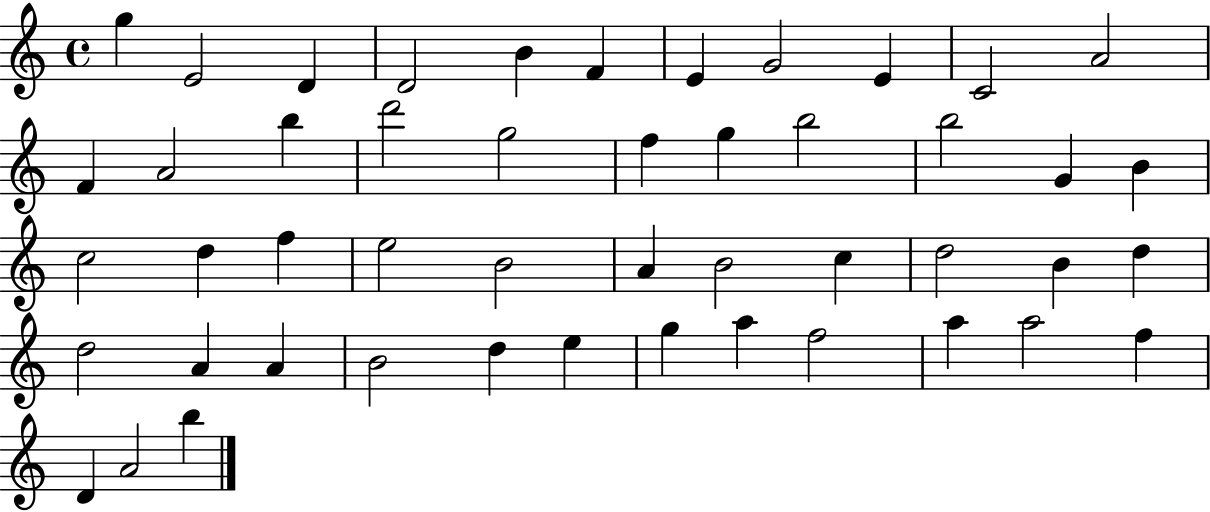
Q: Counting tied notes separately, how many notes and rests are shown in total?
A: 48